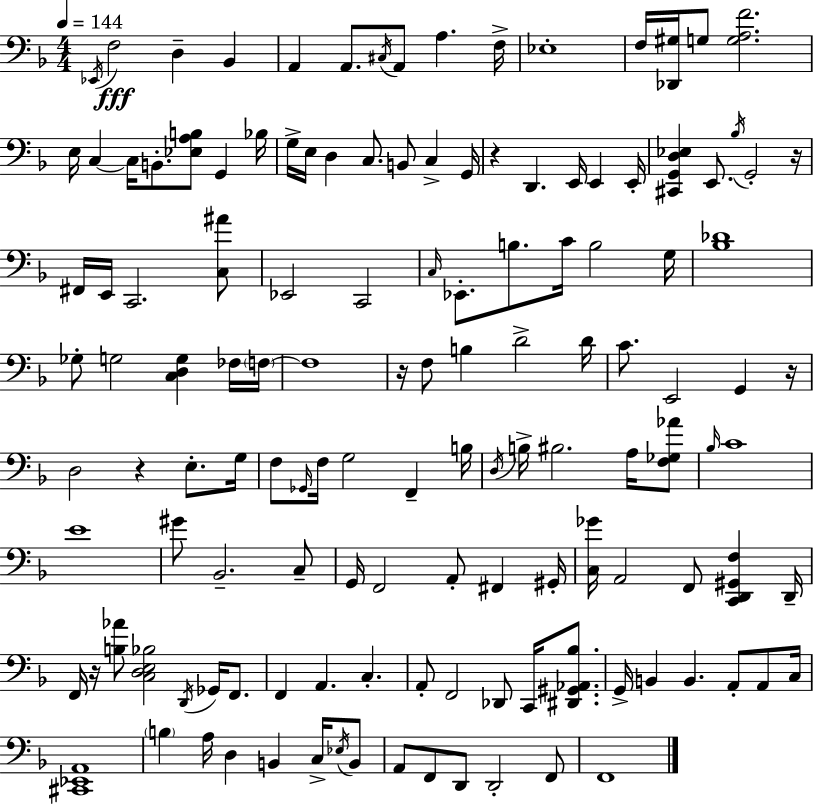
{
  \clef bass
  \numericTimeSignature
  \time 4/4
  \key f \major
  \tempo 4 = 144
  \acciaccatura { ees,16 }\fff f2 d4-- bes,4 | a,4 a,8. \acciaccatura { cis16 } a,8 a4. f16-> | ees1-. | f16 <des, gis>16 g8 <g a f'>2. | \break e16 c4~ c16 b,8.-. <ees a b>8 g,4 bes16 | g16-> e16 d4 c8. b,8 c4-> g,16 | r4 d,4. e,16 e,4 e,16-. | <cis, g, d ees>4 e,8. \acciaccatura { bes16 } g,2-. r16 | \break fis,16 e,16 c,2. <c ais'>8 | ees,2 c,2 | \grace { c16 } ees,8.-. b8. c'16 b2 g16 | <bes des'>1 | \break ges8-. g2 <c d g>4 fes16 \parenthesize f16~ | f1 | r16 f8 b4 d'2-> d'16 | c'8. e,2 g,4 r16 | \break d2 r4 e8.-. g16 | f8 \grace { ges,16 } f16 g2 f,4-- b16 | \acciaccatura { d16 } b16-> bis2. a16 <f ges aes'>8 | \grace { bes16 } c'1 | \break e'1 | gis'8 bes,2.-- c8-- | g,16 f,2 a,8-. fis,4 gis,16-. | <c ges'>16 a,2 f,8 <c, d, gis, f>4 d,16-- | \break f,16 r16 <b aes'>8 <c d e bes>2 \acciaccatura { d,16 } ges,16 f,8. | f,4 a,4. c4.-. | a,8-. f,2 des,8 c,16 <dis, gis, aes, bes>8. | g,16-> b,4 b,4. a,8-. a,8 c16 | \break <cis, ees, a,>1 | \parenthesize b4 a16 d4 b,4 c16-> \acciaccatura { ees16 } b,8 | a,8 f,8 d,8 d,2-. f,8 | f,1 | \break \bar "|."
}